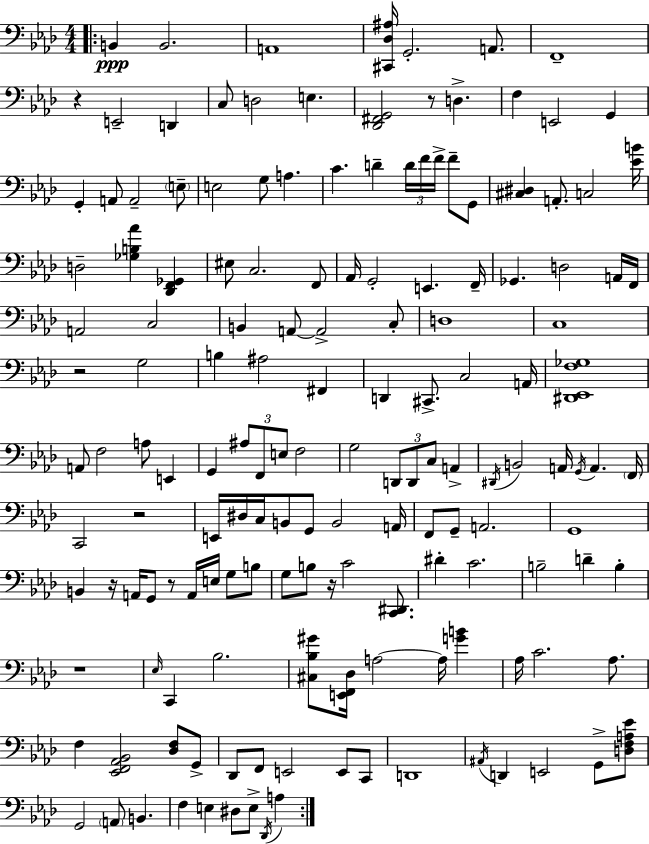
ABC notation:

X:1
T:
M:4/4
L:1/8
K:Ab clef=bass
|: !ppp!=B,,2 =B,,6 | =A,,8 | [^C,,D,^A,]/2 .G,,6 =A,,3/2 | !tenuto!F,,8 |
z2 !tenuto!=E,,4 =D,,2 | C, =D,4 =E,3 | [D,,^F,,G,,]4 z !accent!=D,3 | F,2 =E,,4 G,,2 |
.G,,2 =A,, !tenuto!=A,,4 !tenuto!=E, | =E,4 G, =A,3 | C3 !tenuto!=D2 (3=D/2 F/2 !accent!F/2 !tenuto!F G,, | [^C,^D,]2 .=A,,3/2 =C,4 [E=B]/2 |
!tenuto!=D,4 [_G,=B,A]2 [_D,,F,,_G,,]2 | ^E, C,6 F,, | A,,/2 .G,,4 =E,,3 !tenuto!F,,/2 | _G,,3 =D,4 =A,,/2 F,,/2 |
=A,,4 C,4 | =B,,2 =A,,- !accent!=A,,4 .C, | =D,8 | C,8 |
z4 G,4 | =B,2 ^A,4 ^F,,2 | =D,,2 !accent!^C,,3/2 =C,4 =A,,/2 | [^D,,E,,F,_G,]8 |
=A,, F,4 =A, =E,,2 | G,,2 (3^A, F,, =E, F,4 | G,4 (3=D,, =D,, C, !accent!=A,,2 | {/^D,,/2} =B,,4 =A,,/2 {/G,,/2} =A,,3 F,,/2 |
C,,4 z4 | =E,,/2 ^D,/2 C,/2 =B,, G,, =B,,4 =A,,/2 | F,, !tenuto!G,, =A,,6 | G,,8 |
=B,,2 z/2 =A,,/2 G,, z =A,,/2 =E,/2 G, =B, | G, =B, z/2 C4 [C,,^D,,]3/2 | .^D2 C6 | !tenuto!=B,4 !tenuto!=D2 .=B,2 |
z8 | {E,/2} C,,2 B,6 | [^C,B,^G] [=E,,F,,D,]/2 =A,4- =A,/2 [=G=B]2 | A,/2 C6 A,3/2 |
F,2 [E,,F,,A,,B,,]4 [D,F,] !accent!G,, | D,, F,, =E,,4 =E,, C,, | =D,,8 | {/^A,,/2} =D,,2 =E,,4 !accent!G,, [=D,F,=A,_E] |
G,,4 =A,, =B,,3 | F,2 =E,2 ^D, !accent!=E, {/_D,,/2} =A,2 :|